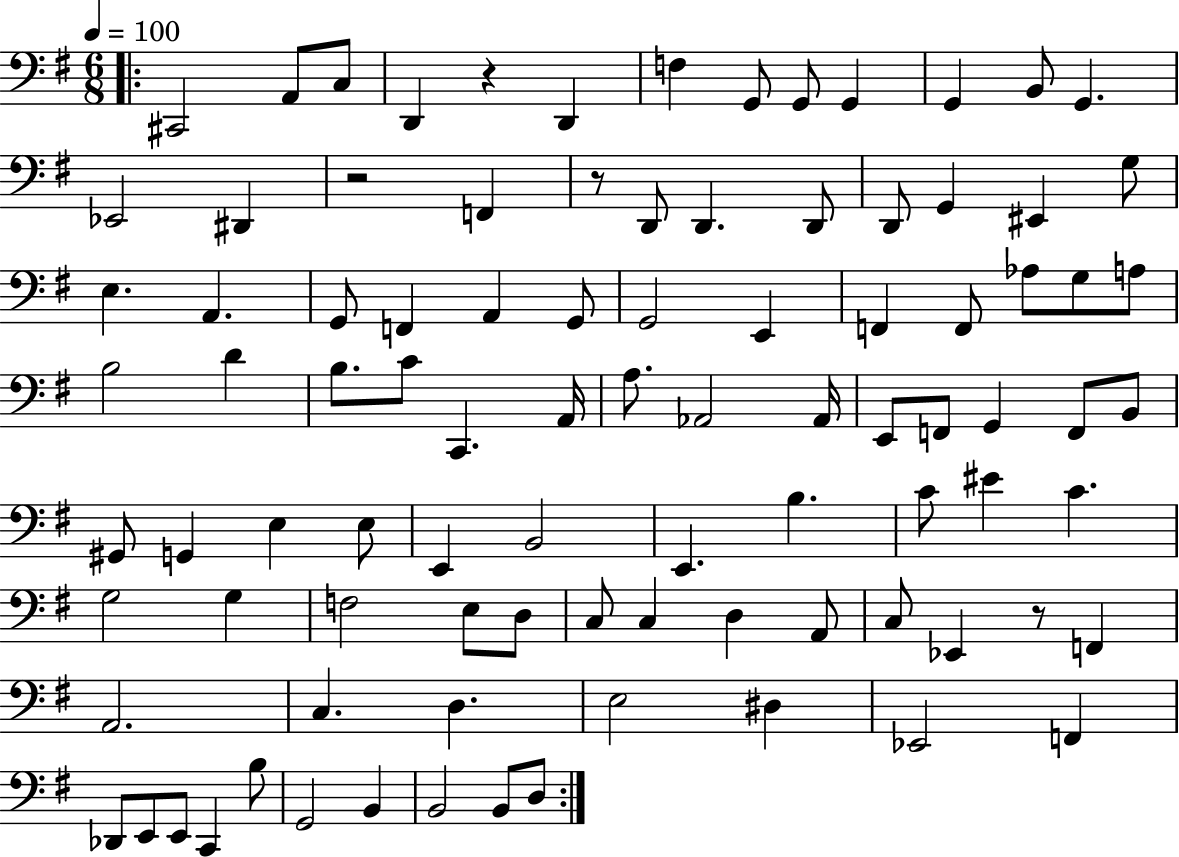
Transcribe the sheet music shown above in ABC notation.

X:1
T:
M:6/8
L:1/8
Q:1/4=100
K:G clef=bass
|: ^C,,4 A,, =C, | D,,2 z2 D,,2 | =F,2 G,, G,, G,,2 | G,,2 B,, G,,3 |
_E,,4 ^D,,2 | z4 =F,,2 | z D,, D,,3 D,, | D,, G,,2 ^E,,2 G, |
E,3 A,,3 | G,, =F,,2 A,,2 G,, | G,,4 E,,2 | =F,,2 =F,, _A, G, =A, |
B,4 D2 | B,3/2 C C,,3 A,,/2 | A,3/2 _A,,4 _A,,/2 | E,, =F,, G,,2 =F,, B,, |
^G,, =G,,2 E,2 E, | E,,2 B,,4 | E,,3 B,3 | C ^E2 C3 |
G,4 G,2 | =F,4 E, D, | C, C,2 D,2 A,, | C, _E,,2 z =F,,2 |
A,,6 | C,3 D,3 | E,4 ^D,2 | _E,,4 =F,,2 |
_D,, E,, E,, C,,2 B, | G,,4 B,,2 | B,,4 B,, D, :|